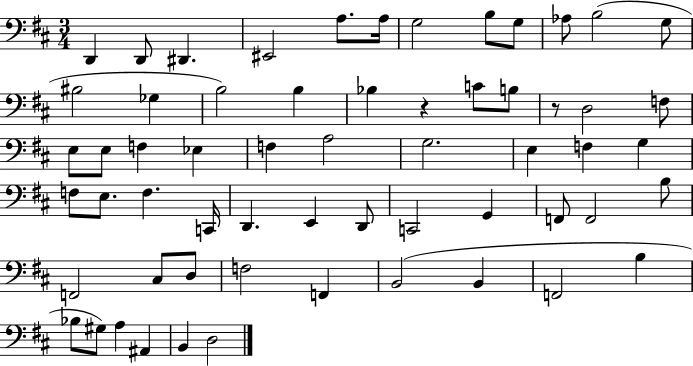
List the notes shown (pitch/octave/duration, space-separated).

D2/q D2/e D#2/q. E#2/h A3/e. A3/s G3/h B3/e G3/e Ab3/e B3/h G3/e B#3/h Gb3/q B3/h B3/q Bb3/q R/q C4/e B3/e R/e D3/h F3/e E3/e E3/e F3/q Eb3/q F3/q A3/h G3/h. E3/q F3/q G3/q F3/e E3/e. F3/q. C2/s D2/q. E2/q D2/e C2/h G2/q F2/e F2/h B3/e F2/h C#3/e D3/e F3/h F2/q B2/h B2/q F2/h B3/q Bb3/e G#3/e A3/q A#2/q B2/q D3/h